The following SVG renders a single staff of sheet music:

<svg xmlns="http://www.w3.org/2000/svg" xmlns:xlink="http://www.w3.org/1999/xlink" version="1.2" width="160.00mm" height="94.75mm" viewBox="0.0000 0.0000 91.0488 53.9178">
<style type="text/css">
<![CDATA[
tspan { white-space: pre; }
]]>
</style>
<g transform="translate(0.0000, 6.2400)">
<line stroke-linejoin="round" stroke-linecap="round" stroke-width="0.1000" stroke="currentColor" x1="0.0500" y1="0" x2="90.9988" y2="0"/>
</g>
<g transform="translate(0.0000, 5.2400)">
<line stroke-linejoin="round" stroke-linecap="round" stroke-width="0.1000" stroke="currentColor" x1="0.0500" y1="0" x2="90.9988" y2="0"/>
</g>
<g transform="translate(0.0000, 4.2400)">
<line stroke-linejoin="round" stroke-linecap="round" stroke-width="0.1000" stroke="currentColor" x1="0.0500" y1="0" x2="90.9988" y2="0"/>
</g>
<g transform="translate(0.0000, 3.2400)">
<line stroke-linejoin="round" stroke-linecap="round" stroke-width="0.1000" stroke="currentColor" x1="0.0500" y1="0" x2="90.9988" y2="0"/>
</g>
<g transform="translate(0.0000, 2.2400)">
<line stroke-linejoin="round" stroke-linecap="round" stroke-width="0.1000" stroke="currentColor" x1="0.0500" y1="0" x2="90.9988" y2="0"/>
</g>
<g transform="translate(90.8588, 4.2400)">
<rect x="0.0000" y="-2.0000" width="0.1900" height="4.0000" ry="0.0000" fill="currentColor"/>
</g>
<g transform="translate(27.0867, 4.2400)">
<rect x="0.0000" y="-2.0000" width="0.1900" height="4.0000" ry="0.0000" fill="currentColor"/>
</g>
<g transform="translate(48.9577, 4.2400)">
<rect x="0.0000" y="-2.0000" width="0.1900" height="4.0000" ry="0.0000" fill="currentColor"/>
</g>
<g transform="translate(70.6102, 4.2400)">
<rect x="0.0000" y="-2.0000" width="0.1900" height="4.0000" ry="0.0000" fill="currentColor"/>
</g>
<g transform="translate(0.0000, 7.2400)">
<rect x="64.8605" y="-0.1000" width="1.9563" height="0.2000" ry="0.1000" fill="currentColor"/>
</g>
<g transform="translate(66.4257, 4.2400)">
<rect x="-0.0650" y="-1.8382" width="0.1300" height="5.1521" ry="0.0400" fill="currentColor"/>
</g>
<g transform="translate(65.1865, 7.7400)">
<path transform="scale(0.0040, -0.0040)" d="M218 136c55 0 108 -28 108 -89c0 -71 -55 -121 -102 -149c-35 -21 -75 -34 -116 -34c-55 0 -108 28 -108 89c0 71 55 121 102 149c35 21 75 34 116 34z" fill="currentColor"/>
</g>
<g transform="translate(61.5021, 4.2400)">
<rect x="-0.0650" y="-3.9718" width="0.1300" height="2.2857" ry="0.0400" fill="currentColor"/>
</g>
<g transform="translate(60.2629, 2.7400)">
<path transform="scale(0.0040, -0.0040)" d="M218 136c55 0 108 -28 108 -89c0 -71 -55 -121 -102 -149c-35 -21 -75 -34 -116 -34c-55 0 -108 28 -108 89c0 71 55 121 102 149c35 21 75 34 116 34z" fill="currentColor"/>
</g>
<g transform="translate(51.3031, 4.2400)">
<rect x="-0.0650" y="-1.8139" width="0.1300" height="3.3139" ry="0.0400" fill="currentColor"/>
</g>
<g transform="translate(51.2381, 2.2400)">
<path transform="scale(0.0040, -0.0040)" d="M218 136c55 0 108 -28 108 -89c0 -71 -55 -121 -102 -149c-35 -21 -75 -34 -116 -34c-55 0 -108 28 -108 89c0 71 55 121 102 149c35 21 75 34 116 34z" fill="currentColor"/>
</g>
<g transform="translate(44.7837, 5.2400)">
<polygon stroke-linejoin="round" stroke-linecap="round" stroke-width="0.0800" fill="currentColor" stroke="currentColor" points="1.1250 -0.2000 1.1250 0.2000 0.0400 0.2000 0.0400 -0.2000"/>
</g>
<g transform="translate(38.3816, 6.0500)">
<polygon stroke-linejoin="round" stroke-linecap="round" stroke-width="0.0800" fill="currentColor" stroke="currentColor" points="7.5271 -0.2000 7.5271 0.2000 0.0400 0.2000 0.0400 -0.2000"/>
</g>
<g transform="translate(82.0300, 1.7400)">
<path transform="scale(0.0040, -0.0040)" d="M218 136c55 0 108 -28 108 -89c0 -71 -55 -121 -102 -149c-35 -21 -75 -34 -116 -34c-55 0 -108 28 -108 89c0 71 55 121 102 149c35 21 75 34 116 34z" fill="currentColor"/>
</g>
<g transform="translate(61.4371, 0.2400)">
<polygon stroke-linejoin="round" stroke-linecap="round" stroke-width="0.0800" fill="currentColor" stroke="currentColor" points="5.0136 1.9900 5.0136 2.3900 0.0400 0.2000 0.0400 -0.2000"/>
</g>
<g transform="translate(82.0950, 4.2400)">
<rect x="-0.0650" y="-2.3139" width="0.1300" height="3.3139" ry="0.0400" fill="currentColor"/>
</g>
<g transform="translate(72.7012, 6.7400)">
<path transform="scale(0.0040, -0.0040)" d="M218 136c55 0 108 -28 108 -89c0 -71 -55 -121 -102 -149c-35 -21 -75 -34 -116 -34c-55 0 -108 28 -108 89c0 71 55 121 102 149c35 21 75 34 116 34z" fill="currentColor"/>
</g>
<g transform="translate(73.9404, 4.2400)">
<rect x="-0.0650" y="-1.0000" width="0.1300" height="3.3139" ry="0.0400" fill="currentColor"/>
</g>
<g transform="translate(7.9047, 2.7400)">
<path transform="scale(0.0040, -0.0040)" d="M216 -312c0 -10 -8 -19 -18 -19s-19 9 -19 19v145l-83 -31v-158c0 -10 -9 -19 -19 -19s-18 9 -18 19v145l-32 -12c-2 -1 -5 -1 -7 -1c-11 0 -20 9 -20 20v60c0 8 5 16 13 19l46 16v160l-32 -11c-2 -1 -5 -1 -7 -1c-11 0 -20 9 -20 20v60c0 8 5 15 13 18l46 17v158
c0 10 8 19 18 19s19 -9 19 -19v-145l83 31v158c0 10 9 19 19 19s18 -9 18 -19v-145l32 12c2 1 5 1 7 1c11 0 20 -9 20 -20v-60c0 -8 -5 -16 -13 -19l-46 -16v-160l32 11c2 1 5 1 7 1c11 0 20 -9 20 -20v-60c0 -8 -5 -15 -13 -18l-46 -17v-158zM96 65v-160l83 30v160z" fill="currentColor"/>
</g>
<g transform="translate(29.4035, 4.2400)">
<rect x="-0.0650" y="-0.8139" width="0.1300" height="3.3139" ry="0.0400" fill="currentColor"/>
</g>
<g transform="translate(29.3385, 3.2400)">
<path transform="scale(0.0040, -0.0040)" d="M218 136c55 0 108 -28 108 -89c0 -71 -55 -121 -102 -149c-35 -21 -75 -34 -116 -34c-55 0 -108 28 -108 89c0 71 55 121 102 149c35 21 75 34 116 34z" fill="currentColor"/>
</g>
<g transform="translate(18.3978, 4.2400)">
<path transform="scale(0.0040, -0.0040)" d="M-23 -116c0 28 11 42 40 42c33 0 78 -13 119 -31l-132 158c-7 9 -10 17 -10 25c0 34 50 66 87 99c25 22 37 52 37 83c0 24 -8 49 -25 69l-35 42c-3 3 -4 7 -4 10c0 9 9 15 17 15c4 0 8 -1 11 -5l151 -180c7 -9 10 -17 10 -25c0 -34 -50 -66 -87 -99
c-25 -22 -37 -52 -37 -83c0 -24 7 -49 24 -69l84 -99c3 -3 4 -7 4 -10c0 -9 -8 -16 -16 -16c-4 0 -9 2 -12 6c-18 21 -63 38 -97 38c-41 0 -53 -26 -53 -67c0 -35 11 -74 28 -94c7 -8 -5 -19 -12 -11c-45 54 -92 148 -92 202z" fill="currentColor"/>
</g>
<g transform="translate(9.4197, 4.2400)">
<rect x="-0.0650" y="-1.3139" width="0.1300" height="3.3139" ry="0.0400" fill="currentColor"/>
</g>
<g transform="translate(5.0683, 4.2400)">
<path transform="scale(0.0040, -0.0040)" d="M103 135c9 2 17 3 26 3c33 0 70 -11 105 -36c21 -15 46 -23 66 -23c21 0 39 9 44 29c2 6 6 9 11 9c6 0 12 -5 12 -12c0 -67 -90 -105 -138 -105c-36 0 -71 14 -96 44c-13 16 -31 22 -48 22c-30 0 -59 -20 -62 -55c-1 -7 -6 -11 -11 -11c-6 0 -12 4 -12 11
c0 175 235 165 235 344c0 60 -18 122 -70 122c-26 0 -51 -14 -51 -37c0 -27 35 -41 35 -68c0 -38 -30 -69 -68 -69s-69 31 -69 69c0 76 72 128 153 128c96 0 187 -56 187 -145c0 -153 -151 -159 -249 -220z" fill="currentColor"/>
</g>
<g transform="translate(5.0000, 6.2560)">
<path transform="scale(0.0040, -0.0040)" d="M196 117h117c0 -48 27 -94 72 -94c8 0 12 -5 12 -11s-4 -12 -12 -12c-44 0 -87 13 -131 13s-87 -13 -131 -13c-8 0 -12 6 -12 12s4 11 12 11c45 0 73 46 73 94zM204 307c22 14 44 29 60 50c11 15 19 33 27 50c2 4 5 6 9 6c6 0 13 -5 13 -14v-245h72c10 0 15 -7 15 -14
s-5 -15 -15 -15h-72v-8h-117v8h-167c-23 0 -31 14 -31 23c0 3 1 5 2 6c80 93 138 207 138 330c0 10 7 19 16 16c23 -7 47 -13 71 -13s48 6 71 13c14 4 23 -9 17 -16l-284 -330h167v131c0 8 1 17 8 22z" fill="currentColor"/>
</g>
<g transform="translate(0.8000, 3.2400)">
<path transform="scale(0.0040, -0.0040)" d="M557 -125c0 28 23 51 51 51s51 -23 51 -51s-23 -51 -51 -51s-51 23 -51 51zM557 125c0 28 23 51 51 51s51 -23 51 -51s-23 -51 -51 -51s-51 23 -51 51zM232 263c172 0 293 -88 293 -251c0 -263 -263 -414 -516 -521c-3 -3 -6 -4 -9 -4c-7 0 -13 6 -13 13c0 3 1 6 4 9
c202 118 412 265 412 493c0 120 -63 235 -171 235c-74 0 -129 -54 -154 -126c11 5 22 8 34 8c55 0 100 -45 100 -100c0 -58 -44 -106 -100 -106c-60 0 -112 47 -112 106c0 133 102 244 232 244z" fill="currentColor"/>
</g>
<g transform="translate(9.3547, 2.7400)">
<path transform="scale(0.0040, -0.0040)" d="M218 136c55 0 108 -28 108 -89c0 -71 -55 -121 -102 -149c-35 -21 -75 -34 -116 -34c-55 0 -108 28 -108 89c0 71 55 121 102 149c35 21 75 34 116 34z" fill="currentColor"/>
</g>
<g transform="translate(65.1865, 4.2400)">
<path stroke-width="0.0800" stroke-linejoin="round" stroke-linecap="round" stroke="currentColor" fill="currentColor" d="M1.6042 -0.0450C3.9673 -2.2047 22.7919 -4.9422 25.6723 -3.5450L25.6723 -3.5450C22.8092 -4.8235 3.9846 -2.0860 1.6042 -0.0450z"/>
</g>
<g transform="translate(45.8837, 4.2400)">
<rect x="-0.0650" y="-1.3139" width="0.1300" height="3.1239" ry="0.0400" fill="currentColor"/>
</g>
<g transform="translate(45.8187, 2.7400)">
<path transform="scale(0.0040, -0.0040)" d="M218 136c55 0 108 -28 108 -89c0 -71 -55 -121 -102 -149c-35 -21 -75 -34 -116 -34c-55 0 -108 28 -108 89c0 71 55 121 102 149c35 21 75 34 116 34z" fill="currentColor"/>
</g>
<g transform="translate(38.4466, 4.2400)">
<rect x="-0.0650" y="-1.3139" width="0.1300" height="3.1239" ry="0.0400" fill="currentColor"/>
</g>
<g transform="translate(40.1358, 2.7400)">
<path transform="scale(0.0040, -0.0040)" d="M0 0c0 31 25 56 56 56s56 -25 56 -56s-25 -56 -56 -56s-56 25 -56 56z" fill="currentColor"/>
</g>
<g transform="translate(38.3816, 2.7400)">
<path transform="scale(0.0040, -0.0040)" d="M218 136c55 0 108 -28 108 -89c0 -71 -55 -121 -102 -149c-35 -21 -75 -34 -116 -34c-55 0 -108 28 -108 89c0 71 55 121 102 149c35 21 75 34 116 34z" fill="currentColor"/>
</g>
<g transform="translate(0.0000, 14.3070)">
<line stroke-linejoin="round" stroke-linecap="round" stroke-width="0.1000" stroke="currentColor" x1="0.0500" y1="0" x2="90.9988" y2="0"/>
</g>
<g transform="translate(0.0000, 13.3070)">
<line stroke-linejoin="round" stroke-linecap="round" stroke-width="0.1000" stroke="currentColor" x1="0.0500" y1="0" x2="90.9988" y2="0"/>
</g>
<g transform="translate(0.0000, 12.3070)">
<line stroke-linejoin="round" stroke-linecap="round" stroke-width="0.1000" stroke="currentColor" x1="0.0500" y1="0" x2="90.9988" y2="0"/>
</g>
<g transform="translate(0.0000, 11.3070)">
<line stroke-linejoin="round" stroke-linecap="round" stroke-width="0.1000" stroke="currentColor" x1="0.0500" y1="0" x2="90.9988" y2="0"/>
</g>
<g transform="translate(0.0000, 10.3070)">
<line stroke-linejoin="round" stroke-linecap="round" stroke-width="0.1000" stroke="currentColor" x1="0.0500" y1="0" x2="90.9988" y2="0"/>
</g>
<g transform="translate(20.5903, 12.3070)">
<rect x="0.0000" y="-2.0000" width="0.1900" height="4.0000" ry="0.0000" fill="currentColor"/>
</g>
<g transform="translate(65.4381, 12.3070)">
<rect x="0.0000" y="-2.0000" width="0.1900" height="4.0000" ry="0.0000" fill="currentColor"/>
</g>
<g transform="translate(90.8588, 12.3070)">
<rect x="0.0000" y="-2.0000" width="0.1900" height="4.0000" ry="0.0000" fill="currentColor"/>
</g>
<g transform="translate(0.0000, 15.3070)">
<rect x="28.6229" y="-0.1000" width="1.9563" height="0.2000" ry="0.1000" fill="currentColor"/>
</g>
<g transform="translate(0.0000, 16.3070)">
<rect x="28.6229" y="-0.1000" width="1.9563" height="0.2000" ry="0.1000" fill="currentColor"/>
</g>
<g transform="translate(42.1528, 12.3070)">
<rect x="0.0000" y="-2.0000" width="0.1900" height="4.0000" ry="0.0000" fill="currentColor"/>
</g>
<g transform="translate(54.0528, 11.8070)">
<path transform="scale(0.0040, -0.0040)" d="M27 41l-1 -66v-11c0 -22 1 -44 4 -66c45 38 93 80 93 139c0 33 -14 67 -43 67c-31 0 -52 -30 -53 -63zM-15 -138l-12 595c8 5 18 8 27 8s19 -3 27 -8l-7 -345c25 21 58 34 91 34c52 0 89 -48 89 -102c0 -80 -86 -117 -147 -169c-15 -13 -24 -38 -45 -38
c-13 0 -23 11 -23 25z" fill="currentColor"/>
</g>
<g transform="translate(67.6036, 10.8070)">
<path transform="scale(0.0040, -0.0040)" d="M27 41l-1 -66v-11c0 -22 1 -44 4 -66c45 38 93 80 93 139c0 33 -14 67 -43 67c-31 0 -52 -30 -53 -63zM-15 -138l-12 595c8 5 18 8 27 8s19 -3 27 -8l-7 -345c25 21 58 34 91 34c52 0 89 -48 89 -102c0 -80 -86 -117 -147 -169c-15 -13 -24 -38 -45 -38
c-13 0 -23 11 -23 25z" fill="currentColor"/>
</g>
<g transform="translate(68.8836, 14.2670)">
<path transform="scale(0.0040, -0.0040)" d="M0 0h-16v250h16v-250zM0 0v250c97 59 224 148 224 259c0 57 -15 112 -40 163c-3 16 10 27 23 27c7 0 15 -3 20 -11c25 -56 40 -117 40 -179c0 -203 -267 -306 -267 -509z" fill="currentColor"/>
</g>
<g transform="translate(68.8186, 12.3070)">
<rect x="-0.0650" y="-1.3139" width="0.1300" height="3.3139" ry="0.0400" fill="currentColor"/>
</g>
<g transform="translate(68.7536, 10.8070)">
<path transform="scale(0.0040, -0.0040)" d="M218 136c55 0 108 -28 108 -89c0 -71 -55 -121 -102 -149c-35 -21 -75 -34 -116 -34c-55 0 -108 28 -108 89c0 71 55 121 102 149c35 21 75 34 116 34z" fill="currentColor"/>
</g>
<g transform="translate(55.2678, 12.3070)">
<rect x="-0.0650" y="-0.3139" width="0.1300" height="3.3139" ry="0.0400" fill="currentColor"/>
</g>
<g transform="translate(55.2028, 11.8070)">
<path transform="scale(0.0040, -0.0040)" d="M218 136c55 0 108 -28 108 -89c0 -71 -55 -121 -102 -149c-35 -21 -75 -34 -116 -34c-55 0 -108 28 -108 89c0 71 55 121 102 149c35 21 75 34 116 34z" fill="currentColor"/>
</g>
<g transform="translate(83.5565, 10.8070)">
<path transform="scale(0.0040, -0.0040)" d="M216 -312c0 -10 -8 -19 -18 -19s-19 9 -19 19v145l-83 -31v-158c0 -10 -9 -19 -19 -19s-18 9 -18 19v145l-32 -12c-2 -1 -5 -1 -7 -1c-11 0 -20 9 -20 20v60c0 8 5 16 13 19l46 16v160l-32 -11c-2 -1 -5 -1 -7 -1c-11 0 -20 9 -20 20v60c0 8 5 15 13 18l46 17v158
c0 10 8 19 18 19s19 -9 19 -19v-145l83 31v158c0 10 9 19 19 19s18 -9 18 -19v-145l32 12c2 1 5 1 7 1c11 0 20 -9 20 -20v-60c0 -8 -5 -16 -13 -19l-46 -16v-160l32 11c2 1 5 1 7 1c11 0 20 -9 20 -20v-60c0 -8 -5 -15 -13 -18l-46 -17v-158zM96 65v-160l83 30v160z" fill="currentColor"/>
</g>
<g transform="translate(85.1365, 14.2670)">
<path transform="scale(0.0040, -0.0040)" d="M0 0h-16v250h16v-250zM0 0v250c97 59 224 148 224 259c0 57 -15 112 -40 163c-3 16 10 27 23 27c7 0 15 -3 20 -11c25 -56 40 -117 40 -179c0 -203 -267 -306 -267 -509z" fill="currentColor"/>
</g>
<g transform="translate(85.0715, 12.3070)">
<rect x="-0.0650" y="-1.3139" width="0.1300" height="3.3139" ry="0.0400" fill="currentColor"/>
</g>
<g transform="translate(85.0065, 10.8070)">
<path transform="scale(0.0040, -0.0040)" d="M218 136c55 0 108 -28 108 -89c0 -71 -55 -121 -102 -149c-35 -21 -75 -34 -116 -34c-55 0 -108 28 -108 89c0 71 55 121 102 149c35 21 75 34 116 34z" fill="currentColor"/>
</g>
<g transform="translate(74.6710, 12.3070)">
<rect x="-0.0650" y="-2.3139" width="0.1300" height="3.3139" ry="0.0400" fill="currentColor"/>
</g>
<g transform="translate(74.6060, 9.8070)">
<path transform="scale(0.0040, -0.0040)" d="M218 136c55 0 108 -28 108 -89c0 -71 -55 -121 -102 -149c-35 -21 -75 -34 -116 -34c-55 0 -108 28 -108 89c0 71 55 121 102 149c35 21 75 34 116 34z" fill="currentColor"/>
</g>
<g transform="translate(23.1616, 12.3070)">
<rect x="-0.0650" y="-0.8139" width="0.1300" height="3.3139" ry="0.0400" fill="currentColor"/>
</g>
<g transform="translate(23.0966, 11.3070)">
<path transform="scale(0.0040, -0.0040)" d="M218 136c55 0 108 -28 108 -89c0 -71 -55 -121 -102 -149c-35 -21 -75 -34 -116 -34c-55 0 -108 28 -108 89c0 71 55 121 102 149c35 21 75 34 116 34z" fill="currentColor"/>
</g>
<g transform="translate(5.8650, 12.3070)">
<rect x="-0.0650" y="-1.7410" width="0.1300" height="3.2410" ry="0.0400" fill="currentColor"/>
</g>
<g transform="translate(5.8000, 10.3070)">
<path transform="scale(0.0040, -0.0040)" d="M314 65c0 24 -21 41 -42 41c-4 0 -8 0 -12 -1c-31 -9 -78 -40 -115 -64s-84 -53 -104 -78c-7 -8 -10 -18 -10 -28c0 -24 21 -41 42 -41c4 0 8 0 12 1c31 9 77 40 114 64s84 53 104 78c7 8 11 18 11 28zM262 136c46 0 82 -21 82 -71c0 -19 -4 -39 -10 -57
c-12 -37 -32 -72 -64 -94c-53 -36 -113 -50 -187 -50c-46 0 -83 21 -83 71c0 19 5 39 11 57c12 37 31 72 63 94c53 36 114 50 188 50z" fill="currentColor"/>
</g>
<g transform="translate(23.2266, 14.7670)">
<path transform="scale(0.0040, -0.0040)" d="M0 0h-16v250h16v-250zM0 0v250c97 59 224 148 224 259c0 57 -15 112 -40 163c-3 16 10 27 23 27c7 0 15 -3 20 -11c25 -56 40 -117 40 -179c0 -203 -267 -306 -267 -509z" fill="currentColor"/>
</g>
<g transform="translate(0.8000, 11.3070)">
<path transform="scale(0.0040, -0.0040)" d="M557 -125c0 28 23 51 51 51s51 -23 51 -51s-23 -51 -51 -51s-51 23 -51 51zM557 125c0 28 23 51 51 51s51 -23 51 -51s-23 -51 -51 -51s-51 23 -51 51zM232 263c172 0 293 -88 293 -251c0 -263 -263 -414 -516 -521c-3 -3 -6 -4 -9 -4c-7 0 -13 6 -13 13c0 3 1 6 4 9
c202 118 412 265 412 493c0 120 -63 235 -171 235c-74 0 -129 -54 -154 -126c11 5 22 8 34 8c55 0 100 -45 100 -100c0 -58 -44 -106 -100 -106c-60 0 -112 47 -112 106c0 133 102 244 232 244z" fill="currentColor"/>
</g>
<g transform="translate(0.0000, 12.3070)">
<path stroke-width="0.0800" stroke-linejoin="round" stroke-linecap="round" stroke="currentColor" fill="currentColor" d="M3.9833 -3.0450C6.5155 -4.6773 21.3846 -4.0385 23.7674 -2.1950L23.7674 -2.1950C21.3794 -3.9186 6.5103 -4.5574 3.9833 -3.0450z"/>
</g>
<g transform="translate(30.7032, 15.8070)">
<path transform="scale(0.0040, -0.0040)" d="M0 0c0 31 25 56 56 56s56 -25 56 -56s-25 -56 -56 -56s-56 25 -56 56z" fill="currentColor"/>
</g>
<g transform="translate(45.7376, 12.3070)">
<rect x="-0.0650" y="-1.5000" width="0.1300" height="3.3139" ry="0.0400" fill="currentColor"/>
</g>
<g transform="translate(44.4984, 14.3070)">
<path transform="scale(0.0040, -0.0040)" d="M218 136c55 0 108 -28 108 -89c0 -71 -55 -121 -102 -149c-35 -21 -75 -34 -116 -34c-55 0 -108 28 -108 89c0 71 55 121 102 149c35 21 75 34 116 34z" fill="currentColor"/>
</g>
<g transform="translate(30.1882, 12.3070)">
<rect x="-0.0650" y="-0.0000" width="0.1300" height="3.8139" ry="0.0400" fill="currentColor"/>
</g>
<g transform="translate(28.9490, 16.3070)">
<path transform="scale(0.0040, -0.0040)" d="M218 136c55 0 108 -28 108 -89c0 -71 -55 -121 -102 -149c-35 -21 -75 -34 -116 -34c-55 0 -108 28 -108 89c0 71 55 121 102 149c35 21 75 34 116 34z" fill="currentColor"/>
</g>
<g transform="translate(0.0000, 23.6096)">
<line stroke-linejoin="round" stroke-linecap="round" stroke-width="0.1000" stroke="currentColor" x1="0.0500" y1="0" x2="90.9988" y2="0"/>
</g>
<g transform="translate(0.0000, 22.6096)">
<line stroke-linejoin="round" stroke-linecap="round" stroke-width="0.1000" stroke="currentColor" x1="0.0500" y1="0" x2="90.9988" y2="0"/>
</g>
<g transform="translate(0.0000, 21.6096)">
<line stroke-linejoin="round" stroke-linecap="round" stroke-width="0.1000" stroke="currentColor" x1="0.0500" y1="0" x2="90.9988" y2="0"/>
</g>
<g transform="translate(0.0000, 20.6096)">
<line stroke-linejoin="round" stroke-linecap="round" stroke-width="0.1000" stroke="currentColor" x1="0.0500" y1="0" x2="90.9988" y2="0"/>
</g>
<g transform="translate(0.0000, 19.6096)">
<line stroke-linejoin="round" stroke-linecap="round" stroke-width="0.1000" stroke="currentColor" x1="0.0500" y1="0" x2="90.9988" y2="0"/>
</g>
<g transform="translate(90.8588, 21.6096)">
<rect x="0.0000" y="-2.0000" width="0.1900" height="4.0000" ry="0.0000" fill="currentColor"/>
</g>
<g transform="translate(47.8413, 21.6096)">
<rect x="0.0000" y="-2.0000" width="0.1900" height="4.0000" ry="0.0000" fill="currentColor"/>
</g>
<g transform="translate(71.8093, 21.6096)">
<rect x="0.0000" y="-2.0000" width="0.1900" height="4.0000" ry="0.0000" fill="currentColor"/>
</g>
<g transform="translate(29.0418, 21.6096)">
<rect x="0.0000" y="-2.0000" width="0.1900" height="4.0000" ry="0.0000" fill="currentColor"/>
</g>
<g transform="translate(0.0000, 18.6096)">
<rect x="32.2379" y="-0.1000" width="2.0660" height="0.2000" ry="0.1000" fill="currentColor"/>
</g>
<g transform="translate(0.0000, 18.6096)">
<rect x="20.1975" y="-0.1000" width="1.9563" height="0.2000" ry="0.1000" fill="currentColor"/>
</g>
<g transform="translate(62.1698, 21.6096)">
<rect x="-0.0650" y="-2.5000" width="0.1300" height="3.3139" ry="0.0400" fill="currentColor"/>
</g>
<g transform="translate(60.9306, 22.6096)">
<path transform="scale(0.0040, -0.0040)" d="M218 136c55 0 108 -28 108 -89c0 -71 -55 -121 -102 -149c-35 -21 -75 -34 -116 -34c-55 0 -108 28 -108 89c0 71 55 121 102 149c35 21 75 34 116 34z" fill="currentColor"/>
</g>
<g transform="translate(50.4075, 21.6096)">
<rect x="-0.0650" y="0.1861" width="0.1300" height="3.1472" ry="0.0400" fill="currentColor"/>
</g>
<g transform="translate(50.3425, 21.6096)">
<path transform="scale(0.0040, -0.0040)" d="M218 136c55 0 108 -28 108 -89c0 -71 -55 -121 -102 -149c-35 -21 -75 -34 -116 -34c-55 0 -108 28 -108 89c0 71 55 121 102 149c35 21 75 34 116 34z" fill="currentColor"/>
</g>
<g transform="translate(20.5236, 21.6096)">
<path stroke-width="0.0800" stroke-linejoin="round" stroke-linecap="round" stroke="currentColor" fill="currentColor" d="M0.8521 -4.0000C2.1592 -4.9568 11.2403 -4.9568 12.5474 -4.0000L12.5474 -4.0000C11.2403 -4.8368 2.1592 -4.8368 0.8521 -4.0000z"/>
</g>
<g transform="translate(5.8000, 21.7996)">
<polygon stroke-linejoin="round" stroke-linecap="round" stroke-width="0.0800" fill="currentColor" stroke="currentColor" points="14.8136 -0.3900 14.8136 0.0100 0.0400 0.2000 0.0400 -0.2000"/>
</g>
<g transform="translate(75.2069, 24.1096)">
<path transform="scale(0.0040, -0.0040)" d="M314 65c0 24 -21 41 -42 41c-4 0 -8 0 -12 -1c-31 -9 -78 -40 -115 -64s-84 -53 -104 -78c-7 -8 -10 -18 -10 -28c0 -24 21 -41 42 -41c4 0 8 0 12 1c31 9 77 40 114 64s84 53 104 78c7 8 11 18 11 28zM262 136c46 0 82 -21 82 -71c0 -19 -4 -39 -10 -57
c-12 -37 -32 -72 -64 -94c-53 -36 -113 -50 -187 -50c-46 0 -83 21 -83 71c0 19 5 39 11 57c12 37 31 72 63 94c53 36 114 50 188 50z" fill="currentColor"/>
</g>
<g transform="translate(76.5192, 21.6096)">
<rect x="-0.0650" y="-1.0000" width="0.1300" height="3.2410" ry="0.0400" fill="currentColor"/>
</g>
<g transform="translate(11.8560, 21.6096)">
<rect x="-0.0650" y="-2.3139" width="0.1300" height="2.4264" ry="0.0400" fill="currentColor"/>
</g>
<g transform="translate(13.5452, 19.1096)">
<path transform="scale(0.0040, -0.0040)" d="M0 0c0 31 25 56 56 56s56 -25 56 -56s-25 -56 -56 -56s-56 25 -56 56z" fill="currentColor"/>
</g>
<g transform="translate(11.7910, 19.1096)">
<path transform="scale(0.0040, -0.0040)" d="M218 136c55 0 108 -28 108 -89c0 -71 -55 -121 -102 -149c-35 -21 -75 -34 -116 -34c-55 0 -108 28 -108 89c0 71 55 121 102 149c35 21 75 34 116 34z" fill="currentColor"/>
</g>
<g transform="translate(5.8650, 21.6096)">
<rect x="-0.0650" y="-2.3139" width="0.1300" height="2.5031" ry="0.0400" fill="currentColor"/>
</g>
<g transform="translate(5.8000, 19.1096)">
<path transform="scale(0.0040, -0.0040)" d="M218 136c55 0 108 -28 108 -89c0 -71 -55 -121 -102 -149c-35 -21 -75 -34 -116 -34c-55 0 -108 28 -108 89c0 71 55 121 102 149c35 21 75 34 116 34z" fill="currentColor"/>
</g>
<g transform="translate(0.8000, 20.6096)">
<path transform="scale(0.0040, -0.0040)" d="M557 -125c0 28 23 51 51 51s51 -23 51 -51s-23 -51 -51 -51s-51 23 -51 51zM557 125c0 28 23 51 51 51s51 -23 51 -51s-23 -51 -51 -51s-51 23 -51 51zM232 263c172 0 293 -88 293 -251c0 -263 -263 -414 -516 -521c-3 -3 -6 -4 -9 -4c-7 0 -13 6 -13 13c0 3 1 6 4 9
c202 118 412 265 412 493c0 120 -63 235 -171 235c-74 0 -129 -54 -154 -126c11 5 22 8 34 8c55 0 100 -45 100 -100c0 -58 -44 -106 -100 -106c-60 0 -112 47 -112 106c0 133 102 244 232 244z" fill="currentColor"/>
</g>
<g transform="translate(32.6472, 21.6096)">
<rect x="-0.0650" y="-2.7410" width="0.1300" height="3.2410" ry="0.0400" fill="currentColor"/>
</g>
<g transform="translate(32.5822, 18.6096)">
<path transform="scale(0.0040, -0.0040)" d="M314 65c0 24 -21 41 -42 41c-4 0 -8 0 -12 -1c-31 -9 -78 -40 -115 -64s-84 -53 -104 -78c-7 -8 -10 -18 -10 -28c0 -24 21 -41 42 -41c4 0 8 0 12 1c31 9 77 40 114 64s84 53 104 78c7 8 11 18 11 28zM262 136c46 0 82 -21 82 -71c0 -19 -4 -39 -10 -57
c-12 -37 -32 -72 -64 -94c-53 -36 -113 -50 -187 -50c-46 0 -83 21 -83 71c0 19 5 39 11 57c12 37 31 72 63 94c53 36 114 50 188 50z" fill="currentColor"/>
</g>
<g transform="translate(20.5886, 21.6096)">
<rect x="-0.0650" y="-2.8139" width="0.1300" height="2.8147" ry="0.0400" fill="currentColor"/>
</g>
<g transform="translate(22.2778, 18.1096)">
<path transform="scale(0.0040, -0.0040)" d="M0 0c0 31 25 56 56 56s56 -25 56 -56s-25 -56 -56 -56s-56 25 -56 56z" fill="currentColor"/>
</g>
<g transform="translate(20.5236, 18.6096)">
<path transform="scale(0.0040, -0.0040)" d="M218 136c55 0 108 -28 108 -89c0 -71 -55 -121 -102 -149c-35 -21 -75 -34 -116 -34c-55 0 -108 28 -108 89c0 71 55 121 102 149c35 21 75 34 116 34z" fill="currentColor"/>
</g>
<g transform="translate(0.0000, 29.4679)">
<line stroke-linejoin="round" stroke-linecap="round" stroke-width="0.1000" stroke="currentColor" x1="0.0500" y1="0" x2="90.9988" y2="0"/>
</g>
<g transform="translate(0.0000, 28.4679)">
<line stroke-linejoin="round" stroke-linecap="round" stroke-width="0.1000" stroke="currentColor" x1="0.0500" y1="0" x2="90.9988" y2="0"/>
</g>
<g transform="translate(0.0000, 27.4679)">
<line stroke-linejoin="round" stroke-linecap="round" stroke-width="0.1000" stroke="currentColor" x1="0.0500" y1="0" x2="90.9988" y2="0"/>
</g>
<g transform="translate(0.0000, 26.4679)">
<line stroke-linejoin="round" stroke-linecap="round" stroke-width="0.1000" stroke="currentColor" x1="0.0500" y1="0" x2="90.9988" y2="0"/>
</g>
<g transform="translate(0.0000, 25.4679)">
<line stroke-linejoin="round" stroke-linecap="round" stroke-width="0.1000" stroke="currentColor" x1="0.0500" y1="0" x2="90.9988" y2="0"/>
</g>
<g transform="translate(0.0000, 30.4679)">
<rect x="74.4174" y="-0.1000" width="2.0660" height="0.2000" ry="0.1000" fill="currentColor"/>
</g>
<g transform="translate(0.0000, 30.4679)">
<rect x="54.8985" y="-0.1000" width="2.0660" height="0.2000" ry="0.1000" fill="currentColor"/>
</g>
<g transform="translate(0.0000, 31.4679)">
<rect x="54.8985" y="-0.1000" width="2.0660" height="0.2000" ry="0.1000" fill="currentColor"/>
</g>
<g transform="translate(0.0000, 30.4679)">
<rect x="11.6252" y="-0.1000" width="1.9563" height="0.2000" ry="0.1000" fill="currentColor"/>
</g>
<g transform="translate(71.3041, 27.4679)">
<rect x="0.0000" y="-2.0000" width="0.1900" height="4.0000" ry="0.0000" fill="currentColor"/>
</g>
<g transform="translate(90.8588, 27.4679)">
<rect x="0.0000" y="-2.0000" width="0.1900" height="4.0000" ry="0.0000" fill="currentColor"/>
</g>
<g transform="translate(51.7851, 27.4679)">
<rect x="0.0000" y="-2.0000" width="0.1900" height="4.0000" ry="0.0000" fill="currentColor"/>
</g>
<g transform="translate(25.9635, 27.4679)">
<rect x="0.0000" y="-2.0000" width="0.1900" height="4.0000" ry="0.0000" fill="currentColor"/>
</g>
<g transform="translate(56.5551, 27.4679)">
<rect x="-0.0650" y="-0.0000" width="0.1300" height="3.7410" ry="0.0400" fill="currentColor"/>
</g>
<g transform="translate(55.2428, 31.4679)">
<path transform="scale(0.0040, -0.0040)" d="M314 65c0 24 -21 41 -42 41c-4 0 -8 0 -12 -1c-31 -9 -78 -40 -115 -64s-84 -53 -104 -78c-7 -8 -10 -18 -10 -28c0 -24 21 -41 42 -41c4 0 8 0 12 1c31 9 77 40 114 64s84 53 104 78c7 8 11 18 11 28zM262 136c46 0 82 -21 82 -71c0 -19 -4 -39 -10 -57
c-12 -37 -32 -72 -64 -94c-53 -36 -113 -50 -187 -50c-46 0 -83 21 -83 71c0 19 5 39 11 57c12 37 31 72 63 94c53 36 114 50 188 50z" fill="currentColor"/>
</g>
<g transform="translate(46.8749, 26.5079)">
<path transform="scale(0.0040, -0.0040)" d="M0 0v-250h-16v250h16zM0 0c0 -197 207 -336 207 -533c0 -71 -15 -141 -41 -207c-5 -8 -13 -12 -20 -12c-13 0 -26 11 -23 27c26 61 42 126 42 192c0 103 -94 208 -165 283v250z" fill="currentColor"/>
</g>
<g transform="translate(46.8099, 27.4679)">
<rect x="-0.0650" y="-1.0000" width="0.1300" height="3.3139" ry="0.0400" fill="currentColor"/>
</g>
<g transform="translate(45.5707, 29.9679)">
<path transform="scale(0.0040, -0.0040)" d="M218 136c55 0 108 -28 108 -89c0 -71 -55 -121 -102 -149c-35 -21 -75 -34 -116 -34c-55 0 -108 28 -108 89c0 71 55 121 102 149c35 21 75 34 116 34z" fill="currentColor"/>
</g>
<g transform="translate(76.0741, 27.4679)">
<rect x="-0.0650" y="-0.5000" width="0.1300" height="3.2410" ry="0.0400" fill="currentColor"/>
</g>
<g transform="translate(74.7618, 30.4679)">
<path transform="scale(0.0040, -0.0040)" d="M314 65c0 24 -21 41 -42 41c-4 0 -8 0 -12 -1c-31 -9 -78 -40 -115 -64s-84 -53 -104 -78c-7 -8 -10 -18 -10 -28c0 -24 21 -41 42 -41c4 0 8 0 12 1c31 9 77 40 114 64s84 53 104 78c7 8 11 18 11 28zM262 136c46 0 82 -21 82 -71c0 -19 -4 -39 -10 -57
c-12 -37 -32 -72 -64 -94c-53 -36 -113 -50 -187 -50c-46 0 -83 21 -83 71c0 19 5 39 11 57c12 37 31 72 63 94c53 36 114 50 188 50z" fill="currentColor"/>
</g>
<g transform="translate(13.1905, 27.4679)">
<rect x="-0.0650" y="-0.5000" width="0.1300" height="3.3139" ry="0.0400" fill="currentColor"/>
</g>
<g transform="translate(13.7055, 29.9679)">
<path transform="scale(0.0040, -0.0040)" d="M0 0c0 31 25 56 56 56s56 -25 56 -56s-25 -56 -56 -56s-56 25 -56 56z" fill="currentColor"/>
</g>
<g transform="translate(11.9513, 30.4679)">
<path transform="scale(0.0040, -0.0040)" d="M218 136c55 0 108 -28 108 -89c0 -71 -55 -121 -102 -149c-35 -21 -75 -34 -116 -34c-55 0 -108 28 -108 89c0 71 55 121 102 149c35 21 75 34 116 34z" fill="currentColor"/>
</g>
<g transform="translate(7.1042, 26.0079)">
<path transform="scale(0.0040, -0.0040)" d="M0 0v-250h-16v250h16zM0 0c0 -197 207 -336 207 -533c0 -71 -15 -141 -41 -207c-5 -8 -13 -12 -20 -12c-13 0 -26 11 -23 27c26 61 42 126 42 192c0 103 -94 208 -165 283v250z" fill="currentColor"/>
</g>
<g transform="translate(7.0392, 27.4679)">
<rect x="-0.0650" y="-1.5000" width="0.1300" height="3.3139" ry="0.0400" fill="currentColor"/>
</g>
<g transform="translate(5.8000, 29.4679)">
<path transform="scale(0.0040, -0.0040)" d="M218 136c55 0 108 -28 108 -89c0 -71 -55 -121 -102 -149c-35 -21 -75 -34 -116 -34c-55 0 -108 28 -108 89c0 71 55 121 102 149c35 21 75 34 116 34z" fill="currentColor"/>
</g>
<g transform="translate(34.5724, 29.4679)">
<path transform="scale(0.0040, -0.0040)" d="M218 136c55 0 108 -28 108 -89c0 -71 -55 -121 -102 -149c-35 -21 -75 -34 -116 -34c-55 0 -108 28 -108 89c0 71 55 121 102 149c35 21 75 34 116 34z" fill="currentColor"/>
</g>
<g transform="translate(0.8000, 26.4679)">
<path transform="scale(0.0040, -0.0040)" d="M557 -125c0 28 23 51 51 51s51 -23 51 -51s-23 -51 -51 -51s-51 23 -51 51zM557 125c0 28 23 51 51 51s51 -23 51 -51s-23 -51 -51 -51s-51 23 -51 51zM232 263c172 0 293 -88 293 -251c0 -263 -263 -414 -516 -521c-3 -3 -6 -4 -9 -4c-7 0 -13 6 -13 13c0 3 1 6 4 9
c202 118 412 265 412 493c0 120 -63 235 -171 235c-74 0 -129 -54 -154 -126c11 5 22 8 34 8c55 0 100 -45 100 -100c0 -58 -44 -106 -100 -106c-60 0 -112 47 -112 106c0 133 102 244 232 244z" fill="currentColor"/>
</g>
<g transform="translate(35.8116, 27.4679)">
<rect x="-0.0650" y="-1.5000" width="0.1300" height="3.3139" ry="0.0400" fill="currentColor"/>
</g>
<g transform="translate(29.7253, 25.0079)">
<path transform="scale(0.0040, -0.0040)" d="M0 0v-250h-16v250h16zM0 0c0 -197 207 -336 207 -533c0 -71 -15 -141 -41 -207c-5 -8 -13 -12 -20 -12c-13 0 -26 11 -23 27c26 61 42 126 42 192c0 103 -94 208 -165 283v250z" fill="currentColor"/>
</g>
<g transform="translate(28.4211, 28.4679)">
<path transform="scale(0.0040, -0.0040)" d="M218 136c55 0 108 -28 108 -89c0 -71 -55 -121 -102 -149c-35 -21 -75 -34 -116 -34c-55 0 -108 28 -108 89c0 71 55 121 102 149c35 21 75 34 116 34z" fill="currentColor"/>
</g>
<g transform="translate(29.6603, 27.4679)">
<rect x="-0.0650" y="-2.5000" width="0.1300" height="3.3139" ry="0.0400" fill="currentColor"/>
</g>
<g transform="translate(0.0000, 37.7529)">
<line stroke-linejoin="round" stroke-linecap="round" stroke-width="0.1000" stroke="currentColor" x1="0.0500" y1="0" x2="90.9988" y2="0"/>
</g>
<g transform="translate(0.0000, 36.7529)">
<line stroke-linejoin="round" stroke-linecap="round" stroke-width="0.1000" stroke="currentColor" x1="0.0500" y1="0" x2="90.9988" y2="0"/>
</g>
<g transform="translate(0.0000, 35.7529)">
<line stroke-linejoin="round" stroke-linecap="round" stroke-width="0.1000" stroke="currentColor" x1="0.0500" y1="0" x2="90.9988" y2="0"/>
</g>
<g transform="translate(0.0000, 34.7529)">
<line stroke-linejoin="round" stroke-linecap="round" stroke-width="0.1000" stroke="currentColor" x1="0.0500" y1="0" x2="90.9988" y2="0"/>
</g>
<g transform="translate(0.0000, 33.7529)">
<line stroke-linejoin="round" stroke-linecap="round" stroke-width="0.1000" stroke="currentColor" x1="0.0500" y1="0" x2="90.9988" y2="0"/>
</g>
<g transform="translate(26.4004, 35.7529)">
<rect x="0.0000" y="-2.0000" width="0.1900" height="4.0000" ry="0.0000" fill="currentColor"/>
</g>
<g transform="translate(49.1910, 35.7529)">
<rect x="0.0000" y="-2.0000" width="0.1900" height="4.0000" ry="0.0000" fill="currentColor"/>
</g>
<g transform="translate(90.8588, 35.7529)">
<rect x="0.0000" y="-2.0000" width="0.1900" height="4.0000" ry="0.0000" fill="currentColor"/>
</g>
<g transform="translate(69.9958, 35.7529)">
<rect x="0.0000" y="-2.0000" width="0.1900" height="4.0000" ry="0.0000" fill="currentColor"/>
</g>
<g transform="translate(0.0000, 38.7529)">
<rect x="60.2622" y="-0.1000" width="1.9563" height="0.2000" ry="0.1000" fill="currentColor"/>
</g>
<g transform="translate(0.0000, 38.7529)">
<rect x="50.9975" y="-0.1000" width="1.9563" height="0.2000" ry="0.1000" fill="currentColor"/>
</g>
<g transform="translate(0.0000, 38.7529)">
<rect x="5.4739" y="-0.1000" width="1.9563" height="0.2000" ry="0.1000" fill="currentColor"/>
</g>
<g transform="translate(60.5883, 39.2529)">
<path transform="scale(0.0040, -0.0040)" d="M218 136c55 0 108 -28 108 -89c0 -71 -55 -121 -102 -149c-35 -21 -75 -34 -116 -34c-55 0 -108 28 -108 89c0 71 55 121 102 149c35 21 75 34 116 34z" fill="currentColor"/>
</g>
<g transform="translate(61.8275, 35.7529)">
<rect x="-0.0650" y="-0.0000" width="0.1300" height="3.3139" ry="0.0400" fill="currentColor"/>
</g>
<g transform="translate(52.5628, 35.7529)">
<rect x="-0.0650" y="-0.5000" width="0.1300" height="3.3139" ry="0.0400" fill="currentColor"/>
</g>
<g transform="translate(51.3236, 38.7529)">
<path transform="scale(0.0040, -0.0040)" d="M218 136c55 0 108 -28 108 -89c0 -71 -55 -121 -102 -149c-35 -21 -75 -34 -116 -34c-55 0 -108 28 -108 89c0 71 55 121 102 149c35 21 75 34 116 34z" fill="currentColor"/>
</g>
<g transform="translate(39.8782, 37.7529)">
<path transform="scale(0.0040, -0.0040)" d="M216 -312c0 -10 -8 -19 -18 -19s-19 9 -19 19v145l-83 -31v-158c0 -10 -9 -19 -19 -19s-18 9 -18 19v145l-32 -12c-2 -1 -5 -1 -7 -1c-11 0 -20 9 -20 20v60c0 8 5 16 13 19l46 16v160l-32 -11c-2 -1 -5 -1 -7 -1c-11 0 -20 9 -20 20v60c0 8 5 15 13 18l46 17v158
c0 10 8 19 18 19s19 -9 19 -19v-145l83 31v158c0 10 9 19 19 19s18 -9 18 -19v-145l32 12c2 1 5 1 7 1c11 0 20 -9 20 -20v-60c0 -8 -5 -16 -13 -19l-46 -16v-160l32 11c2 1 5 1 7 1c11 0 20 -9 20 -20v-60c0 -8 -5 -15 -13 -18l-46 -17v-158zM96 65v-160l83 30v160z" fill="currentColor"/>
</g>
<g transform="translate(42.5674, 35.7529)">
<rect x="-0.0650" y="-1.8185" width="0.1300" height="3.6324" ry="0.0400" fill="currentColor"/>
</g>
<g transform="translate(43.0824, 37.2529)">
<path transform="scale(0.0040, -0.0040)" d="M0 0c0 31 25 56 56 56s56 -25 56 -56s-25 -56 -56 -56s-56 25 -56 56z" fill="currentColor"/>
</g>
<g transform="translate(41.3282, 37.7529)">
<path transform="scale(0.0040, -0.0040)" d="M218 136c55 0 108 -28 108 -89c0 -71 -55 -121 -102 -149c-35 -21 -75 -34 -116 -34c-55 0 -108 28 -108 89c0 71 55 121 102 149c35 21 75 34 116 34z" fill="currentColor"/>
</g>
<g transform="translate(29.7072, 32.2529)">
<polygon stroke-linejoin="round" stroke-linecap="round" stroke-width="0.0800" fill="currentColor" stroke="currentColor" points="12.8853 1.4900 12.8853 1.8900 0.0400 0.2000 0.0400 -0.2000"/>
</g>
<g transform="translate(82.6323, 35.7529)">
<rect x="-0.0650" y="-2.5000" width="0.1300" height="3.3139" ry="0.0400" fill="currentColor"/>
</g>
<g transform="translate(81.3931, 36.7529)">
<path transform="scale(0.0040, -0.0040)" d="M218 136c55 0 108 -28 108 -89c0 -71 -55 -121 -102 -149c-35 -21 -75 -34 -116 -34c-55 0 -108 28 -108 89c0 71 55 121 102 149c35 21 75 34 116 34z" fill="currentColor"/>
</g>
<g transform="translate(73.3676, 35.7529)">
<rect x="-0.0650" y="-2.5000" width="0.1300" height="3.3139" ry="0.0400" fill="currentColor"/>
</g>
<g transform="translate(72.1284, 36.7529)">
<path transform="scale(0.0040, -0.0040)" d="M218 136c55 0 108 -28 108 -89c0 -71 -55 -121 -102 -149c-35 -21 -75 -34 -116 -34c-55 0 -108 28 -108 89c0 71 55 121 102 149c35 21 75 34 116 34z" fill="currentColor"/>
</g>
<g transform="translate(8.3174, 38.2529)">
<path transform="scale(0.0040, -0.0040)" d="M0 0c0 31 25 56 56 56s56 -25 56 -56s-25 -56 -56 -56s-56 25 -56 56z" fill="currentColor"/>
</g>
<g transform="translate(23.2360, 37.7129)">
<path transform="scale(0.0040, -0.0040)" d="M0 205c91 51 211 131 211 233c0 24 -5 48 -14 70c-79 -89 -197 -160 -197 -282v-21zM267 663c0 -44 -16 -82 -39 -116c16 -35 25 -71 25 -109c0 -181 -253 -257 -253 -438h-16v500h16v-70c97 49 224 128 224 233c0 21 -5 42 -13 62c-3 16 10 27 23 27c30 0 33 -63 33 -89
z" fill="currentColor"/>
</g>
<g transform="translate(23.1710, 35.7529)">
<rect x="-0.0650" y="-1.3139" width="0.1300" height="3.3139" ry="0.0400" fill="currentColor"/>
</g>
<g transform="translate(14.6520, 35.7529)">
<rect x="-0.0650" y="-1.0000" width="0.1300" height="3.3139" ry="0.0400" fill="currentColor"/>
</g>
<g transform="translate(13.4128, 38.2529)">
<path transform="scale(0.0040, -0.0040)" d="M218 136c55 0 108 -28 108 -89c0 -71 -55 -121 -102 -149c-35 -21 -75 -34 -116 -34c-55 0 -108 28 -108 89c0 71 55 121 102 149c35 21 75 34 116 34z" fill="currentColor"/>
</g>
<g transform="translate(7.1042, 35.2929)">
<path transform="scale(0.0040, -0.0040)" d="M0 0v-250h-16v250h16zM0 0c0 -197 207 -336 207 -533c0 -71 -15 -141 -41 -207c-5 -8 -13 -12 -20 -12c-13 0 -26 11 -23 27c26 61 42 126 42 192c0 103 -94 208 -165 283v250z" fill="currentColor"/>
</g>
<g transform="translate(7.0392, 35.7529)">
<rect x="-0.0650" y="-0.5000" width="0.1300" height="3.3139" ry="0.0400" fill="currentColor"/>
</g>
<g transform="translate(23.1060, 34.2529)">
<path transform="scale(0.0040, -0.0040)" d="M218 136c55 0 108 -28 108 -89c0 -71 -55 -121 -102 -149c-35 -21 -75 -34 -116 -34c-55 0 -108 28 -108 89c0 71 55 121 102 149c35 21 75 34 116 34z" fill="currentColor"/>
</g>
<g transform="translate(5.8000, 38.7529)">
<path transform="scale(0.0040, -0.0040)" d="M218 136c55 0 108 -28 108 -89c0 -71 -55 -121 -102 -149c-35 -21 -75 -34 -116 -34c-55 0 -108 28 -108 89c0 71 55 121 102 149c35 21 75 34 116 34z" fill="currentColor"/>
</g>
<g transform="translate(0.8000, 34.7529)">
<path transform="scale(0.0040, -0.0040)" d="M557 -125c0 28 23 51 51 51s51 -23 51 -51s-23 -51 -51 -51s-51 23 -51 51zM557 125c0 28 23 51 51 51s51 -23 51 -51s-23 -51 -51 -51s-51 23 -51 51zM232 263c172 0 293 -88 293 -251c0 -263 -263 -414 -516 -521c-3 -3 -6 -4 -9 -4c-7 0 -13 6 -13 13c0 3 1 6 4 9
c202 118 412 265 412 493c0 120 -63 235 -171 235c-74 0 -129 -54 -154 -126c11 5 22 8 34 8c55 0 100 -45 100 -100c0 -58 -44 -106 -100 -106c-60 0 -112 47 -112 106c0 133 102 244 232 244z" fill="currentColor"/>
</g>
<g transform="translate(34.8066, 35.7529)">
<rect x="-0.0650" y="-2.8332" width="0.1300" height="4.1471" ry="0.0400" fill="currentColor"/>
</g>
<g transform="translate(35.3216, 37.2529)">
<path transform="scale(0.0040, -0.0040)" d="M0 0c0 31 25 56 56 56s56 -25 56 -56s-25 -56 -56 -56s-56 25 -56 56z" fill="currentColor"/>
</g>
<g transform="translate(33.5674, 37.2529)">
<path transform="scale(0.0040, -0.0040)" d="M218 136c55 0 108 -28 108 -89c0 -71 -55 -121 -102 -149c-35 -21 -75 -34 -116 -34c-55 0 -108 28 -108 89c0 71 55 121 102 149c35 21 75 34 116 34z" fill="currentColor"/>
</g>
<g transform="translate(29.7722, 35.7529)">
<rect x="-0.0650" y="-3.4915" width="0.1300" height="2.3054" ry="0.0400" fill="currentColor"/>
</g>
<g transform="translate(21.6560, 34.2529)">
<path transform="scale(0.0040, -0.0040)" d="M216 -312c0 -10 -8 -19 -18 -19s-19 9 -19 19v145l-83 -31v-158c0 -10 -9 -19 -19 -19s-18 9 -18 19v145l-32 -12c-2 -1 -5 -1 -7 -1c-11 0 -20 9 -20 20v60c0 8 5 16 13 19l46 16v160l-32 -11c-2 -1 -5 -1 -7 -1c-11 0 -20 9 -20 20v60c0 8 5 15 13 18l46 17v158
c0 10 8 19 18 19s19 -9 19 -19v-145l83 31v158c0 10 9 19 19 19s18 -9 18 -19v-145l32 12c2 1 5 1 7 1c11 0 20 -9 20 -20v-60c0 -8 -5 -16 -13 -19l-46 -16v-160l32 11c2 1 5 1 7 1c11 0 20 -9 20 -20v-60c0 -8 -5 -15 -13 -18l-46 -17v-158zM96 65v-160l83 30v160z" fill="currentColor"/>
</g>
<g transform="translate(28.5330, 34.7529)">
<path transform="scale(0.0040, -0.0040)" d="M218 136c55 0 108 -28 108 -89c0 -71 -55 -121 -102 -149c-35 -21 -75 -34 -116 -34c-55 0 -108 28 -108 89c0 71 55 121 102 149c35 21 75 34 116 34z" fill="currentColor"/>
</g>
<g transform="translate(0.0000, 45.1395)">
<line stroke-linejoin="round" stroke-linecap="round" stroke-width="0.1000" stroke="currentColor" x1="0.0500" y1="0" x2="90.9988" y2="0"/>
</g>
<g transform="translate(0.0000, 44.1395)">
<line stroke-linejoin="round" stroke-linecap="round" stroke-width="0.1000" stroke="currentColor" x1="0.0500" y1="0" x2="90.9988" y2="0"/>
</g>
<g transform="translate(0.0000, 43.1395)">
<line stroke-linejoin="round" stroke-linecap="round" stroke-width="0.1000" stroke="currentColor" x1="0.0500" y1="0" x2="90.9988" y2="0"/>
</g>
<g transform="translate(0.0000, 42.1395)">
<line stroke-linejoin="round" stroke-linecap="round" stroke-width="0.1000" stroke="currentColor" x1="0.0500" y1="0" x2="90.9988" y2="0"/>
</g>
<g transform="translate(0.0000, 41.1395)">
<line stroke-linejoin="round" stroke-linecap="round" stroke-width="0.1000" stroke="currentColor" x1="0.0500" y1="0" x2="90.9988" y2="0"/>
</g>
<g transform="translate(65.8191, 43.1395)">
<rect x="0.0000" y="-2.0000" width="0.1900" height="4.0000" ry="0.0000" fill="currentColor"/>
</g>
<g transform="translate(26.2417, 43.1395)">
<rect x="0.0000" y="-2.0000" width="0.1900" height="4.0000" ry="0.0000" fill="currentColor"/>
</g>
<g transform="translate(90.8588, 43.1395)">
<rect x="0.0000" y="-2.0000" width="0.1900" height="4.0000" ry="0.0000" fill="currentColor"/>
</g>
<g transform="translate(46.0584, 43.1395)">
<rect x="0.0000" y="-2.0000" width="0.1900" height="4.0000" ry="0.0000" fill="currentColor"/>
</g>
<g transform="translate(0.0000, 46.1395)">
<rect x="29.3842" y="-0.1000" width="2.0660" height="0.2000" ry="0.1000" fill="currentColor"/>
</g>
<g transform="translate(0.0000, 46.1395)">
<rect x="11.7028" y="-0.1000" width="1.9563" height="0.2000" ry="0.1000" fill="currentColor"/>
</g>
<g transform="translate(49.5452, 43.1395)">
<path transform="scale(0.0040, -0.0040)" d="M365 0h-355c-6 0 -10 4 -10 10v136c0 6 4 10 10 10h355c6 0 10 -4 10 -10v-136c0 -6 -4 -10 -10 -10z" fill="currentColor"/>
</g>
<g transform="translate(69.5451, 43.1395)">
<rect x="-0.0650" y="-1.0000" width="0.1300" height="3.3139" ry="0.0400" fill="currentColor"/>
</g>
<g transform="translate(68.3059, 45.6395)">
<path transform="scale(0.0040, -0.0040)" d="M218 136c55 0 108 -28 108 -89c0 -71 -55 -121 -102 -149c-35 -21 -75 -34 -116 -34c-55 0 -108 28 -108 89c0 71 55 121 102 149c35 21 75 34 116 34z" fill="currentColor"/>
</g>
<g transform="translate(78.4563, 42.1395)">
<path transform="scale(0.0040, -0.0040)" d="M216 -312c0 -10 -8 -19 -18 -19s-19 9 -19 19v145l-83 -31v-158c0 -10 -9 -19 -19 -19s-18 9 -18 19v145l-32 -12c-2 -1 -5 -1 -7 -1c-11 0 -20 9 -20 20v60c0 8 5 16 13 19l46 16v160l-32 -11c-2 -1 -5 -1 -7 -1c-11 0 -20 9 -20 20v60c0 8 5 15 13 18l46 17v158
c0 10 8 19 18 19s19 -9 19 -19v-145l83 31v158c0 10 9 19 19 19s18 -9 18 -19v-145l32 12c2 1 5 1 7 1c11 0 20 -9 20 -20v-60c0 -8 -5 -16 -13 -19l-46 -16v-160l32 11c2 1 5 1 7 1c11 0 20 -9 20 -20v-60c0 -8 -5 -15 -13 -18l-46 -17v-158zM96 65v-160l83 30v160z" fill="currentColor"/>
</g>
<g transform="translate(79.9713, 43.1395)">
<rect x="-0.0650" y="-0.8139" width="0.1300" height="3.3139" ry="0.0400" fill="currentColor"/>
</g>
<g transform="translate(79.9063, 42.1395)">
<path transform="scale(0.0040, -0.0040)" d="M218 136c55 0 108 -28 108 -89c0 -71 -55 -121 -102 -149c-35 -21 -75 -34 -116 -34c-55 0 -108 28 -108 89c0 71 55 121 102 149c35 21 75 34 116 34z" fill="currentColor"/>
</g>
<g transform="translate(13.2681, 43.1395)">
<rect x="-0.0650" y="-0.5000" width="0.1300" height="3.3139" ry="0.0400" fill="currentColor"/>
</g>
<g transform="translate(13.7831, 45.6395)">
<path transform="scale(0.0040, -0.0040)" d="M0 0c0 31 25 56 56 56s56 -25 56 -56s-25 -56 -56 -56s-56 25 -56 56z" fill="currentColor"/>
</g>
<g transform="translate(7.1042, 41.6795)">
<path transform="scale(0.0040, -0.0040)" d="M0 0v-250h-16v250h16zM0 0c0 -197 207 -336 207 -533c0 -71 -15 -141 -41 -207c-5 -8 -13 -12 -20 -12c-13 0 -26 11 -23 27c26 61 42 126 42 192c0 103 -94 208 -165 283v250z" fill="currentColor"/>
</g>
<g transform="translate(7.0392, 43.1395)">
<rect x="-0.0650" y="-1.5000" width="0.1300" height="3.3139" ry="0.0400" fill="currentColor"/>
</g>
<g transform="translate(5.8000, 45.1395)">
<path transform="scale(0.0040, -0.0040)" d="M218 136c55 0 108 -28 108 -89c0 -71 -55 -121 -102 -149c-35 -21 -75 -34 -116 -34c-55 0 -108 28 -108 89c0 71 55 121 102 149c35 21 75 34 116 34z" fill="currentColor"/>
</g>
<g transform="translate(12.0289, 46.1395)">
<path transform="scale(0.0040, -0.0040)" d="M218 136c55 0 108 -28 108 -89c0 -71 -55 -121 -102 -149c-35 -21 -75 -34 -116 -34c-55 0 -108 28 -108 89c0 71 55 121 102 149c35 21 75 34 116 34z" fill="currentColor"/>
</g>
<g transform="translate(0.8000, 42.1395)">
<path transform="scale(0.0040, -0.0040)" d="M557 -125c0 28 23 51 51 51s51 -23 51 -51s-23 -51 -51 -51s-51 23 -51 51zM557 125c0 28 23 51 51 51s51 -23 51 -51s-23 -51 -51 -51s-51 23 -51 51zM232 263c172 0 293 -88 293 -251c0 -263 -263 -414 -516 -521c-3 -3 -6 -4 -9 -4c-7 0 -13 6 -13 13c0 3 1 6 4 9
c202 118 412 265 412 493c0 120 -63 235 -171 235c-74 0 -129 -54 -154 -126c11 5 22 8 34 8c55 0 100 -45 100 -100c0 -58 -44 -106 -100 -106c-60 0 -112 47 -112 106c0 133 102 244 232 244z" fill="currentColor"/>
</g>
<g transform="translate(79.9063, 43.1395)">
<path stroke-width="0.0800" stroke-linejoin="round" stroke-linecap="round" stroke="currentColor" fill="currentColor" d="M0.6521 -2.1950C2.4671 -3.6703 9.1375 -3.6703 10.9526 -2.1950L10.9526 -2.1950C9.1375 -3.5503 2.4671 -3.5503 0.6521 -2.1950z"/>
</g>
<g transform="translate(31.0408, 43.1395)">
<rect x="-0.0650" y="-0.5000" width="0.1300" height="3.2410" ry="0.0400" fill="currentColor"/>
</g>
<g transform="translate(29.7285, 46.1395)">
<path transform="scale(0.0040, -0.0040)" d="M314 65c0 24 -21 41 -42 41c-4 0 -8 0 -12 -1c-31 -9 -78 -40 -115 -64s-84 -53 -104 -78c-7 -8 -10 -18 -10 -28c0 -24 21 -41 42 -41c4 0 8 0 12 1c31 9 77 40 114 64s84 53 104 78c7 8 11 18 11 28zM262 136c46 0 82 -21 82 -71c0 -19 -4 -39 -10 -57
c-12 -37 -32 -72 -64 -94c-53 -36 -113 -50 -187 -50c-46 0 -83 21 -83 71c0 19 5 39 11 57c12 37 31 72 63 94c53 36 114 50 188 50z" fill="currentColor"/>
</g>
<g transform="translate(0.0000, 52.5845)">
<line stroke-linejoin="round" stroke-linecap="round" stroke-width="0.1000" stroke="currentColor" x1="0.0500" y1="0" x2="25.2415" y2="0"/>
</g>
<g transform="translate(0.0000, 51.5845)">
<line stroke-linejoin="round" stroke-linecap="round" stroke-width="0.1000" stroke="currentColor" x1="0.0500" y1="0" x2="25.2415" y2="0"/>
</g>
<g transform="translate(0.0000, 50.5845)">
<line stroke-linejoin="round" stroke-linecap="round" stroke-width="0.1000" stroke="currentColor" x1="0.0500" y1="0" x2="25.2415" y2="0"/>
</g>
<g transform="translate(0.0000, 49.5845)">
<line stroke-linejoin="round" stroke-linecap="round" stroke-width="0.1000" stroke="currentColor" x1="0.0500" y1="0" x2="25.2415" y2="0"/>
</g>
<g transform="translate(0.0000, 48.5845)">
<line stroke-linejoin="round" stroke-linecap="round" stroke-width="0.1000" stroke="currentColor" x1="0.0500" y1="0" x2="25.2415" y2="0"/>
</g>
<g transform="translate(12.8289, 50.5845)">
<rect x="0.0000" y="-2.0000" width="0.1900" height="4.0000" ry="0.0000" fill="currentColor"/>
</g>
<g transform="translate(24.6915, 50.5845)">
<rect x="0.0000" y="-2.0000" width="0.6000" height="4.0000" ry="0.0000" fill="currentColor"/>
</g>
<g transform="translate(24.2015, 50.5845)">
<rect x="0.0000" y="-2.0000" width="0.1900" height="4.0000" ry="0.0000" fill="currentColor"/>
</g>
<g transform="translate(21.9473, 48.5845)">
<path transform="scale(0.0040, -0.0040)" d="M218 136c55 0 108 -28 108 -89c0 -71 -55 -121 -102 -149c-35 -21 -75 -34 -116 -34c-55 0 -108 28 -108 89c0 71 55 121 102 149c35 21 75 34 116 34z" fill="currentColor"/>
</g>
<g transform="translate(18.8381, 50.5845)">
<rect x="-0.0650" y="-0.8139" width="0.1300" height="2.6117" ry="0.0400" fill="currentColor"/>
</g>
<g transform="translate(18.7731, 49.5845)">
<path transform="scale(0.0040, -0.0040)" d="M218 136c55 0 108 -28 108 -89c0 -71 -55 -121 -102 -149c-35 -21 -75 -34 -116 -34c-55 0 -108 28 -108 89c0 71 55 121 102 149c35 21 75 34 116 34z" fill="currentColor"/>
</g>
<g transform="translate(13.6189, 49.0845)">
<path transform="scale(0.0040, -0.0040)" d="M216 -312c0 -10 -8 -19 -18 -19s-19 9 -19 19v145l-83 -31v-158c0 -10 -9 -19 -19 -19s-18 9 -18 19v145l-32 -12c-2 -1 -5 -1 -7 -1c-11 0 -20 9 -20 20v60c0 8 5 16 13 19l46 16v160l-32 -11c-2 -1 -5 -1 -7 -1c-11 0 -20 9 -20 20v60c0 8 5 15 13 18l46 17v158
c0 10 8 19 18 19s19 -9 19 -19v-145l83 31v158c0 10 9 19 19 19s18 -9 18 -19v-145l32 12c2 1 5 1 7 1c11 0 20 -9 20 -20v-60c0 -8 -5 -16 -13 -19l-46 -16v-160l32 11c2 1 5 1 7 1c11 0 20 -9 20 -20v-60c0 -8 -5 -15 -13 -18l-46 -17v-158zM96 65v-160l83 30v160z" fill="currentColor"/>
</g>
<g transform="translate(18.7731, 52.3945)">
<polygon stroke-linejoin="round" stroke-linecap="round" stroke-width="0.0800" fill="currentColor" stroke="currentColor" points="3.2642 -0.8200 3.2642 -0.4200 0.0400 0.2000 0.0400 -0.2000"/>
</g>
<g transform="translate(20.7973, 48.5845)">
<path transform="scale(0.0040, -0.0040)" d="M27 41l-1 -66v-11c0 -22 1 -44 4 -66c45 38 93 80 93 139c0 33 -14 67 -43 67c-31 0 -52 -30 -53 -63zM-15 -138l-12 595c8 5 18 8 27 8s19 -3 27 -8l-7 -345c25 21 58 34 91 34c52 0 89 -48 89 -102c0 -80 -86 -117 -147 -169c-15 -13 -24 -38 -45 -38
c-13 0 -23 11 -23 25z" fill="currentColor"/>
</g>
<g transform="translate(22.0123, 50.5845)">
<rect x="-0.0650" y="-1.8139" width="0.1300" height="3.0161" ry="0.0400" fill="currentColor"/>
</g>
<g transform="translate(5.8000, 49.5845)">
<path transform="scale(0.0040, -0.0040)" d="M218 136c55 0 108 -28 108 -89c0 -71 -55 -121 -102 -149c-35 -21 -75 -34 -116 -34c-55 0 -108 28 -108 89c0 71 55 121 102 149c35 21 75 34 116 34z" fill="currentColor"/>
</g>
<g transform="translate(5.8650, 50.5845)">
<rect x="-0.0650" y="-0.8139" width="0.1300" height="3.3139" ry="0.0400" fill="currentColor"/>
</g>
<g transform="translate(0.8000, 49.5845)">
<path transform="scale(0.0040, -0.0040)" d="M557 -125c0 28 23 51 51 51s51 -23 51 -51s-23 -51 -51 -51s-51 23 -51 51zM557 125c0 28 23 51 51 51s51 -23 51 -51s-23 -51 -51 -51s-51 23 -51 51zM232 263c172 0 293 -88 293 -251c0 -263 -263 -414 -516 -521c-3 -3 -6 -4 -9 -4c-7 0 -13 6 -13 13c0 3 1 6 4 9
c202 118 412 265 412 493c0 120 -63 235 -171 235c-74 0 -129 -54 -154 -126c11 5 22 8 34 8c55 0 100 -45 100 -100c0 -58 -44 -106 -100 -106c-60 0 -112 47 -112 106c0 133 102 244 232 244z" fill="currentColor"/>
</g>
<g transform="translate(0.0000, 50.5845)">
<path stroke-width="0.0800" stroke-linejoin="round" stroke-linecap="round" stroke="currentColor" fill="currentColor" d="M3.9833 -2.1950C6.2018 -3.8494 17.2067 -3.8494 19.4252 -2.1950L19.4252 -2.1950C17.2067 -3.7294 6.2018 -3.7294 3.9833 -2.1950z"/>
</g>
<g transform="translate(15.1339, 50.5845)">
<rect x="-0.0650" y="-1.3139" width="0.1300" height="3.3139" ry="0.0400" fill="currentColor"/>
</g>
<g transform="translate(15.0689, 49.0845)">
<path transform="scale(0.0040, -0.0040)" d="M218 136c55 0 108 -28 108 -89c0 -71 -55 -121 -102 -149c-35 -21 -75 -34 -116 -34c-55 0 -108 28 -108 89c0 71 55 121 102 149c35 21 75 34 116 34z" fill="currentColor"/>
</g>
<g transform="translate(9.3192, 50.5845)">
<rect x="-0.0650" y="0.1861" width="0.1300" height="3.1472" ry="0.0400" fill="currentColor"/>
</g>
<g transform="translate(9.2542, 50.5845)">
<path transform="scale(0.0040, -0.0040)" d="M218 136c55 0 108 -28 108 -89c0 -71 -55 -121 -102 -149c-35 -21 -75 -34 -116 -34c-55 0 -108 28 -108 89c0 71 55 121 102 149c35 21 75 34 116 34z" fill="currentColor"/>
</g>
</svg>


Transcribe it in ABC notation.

X:1
T:
M:2/4
L:1/8
K:C clef=bass
^G,2 z2 | F,2 G,3/2 G,/2 | A,2 G, (D,, | F,,2 B,2 |
A,4 | F,) C,,3 | G,,2 _E,2 | _G, B,2 ^G, |
B, B,3/2 C3/2- | C4 | D,2 B,,2 | F,,4 |
G,, E,,3 | B,, G,,2 F,, | C,,4 | E,,4 |
E,,3/2 F,,2 ^G,/2 | F, A,,3/2 ^G,,3/2 | E,,2 D,,2 | B,,2 B,,2 |
G,, E,,3 | E,,4 | z4 | F,,2 (^F,2 |
F,2 D,2 | ^G,2 F,) _A, |]